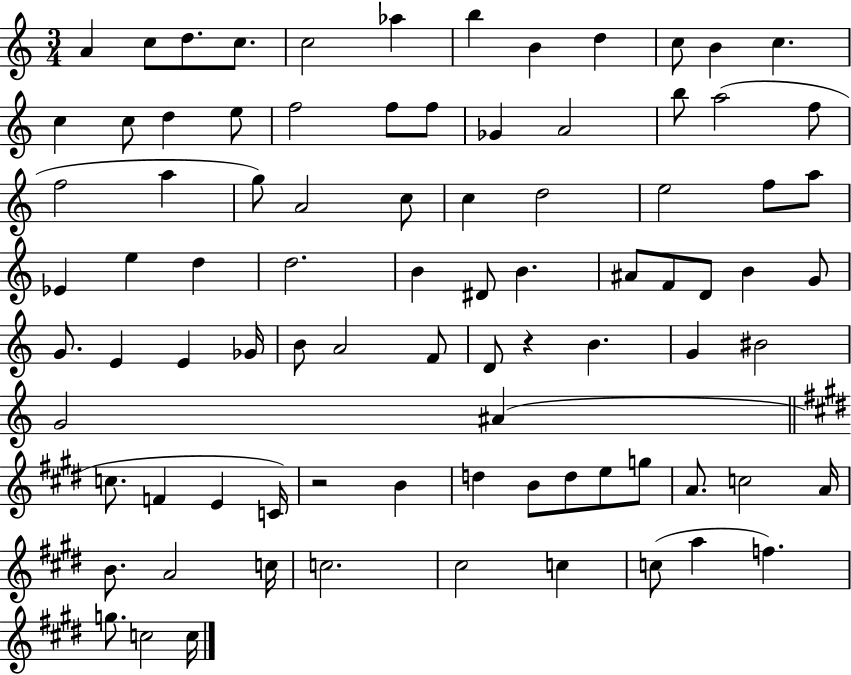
X:1
T:
M:3/4
L:1/8
K:C
A2 c d3/2 c3/2 | c4 _a2 | b2 B2 d2 | c B2 c3 |
c2 c d2 e | f4 f f | _G2 A4 | b (a4 f |
f4 a2 | g) A4 c | c2 d4 | e4 f a |
_E2 =e2 d2 | d6 | B2 ^D B3 | ^A F D B2 G |
G3/2 E2 E2 _G/2 | B A4 F | D z2 B3 | G2 ^B4 |
G4 (^A2 ||
K:E
=c3/2 =F2 E2 =C/2) | z4 B2 | =d2 B =d e =g | A3/2 =c4 A/2 |
B3/2 A4 =c/2 | =c6 | c4 =c2 | (=c a2 =f3) |
=g3/2 =c4 =c/2 |]